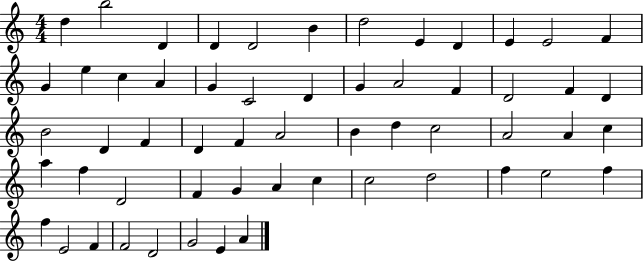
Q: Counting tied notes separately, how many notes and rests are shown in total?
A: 57